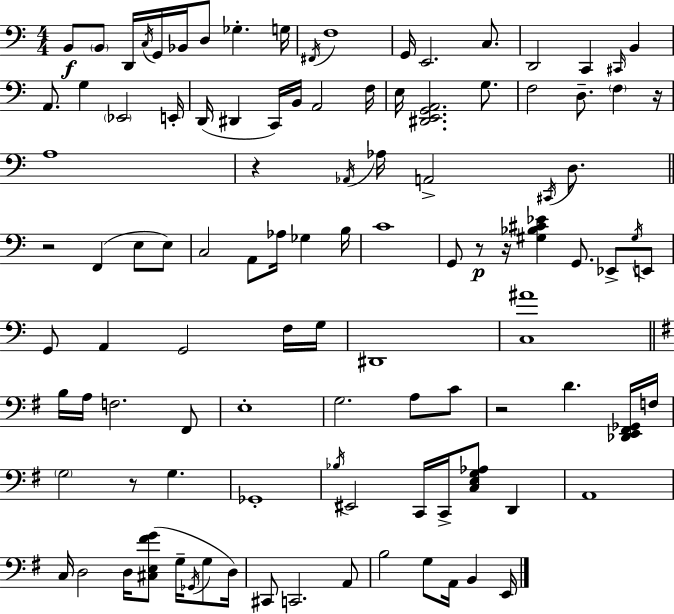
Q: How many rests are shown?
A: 7